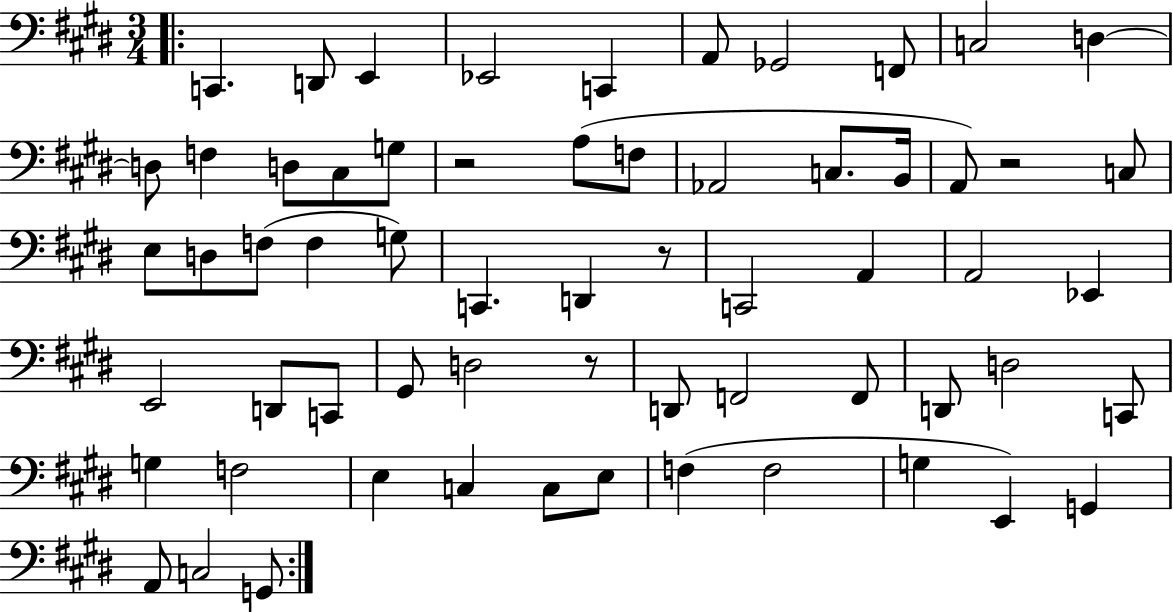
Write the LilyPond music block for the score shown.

{
  \clef bass
  \numericTimeSignature
  \time 3/4
  \key e \major
  \repeat volta 2 { \bar ".|:" c,4. d,8 e,4 | ees,2 c,4 | a,8 ges,2 f,8 | c2 d4~ | \break d8 f4 d8 cis8 g8 | r2 a8( f8 | aes,2 c8. b,16 | a,8) r2 c8 | \break e8 d8 f8( f4 g8) | c,4. d,4 r8 | c,2 a,4 | a,2 ees,4 | \break e,2 d,8 c,8 | gis,8 d2 r8 | d,8 f,2 f,8 | d,8 d2 c,8 | \break g4 f2 | e4 c4 c8 e8 | f4( f2 | g4 e,4) g,4 | \break a,8 c2 g,8 | }
}